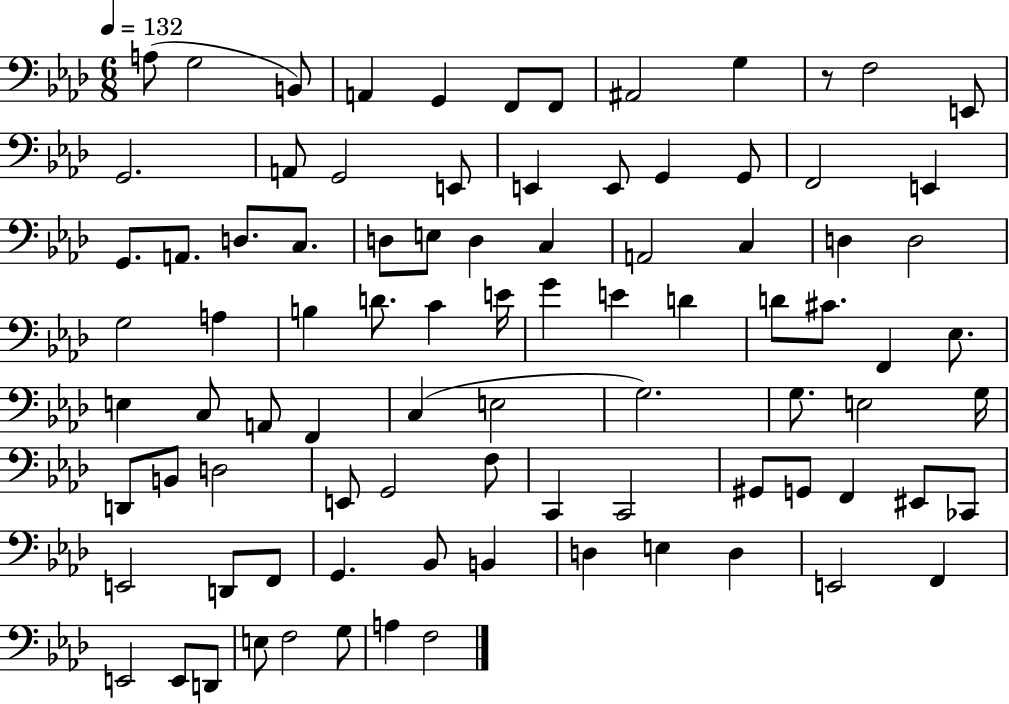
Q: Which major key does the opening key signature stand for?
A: Ab major